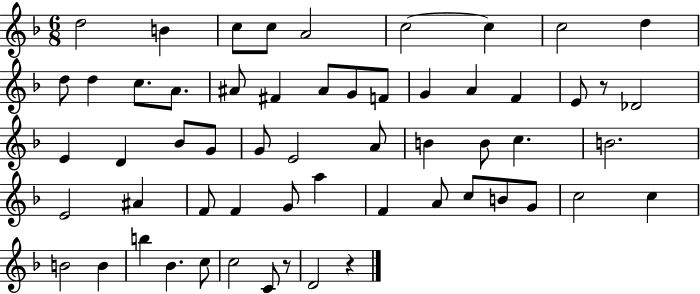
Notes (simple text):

D5/h B4/q C5/e C5/e A4/h C5/h C5/q C5/h D5/q D5/e D5/q C5/e. A4/e. A#4/e F#4/q A#4/e G4/e F4/e G4/q A4/q F4/q E4/e R/e Db4/h E4/q D4/q Bb4/e G4/e G4/e E4/h A4/e B4/q B4/e C5/q. B4/h. E4/h A#4/q F4/e F4/q G4/e A5/q F4/q A4/e C5/e B4/e G4/e C5/h C5/q B4/h B4/q B5/q Bb4/q. C5/e C5/h C4/e R/e D4/h R/q